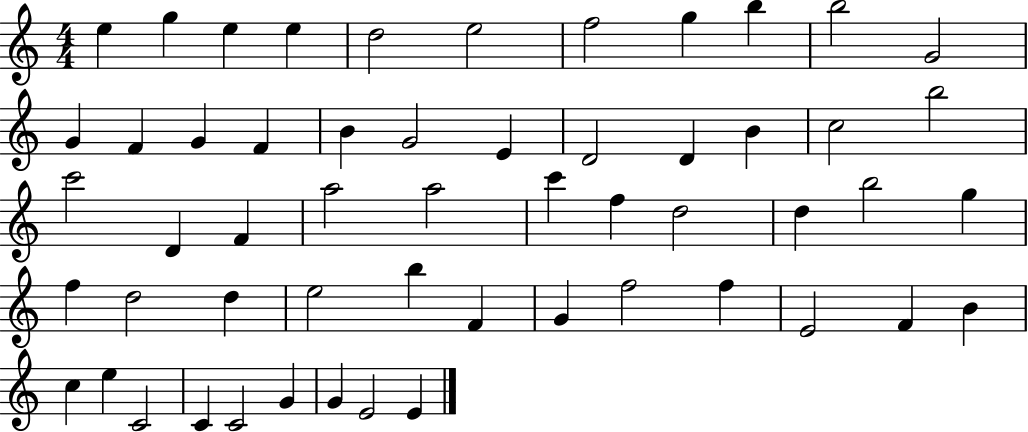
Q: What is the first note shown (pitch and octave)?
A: E5